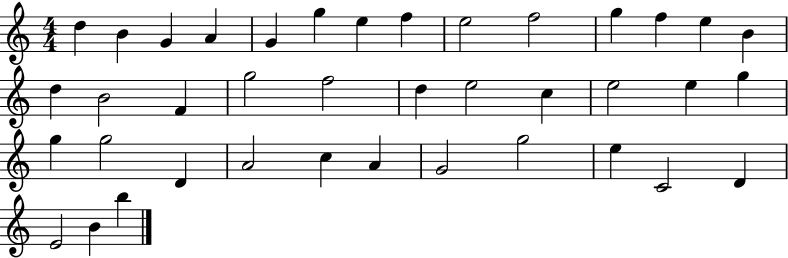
{
  \clef treble
  \numericTimeSignature
  \time 4/4
  \key c \major
  d''4 b'4 g'4 a'4 | g'4 g''4 e''4 f''4 | e''2 f''2 | g''4 f''4 e''4 b'4 | \break d''4 b'2 f'4 | g''2 f''2 | d''4 e''2 c''4 | e''2 e''4 g''4 | \break g''4 g''2 d'4 | a'2 c''4 a'4 | g'2 g''2 | e''4 c'2 d'4 | \break e'2 b'4 b''4 | \bar "|."
}